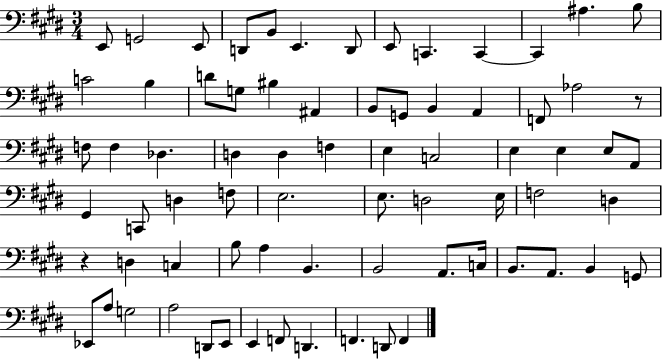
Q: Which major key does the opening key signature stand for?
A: E major